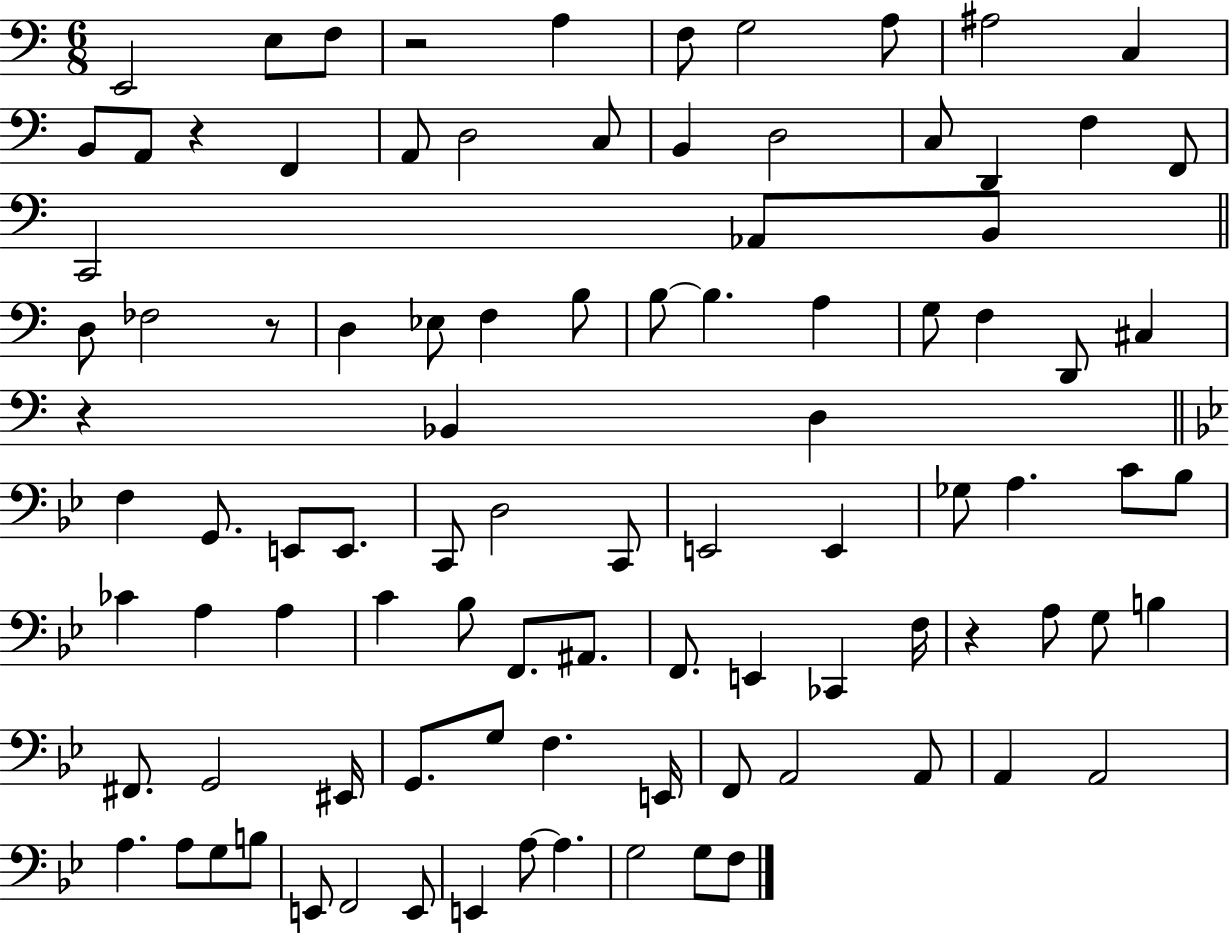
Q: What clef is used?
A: bass